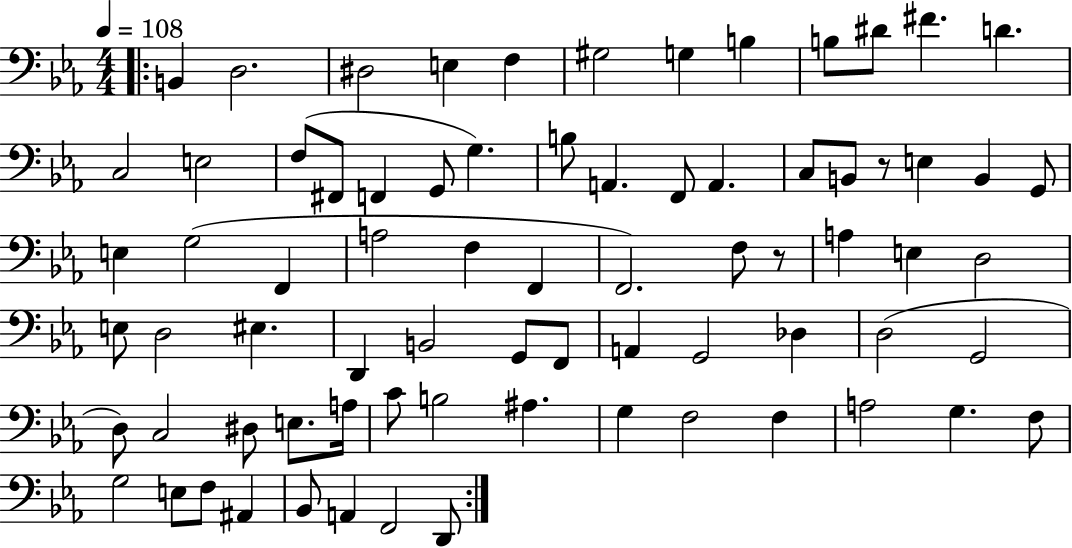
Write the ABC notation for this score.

X:1
T:
M:4/4
L:1/8
Q:1/4=108
K:Eb clef=bass
|: =B,,2 D,6 | ^D,4 =E,2 F,2 | ^G,4 =G,2 =B,2 | =B, ^D ^F3 =D3 |
C,4 =E,4 | (F, ^F,, =F,,2 G,, G,3) | =B, =A,,3 F,, =A,,3 | C, =B,, z =E,2 =B,,2 G,, |
=E,2 (G,4 F,,2 | =A,4 F,2 F,,2 | F,,6) F, z | =A,2 =E,2 D,4 |
=E, D,4 ^E,3 | D,,2 =B,,4 G,, F,, | =A,,2 G,,4 _D,2 | (D,4 G,,4 |
D,) C,4 ^D, =E,3/2 =A,/2 | C =B,4 ^A,3 | G,2 F,4 F,2 | =A,4 G,3 F, |
G,4 =E, F, ^A,,2 | B,, =A,,2 F,,4 D,, :|